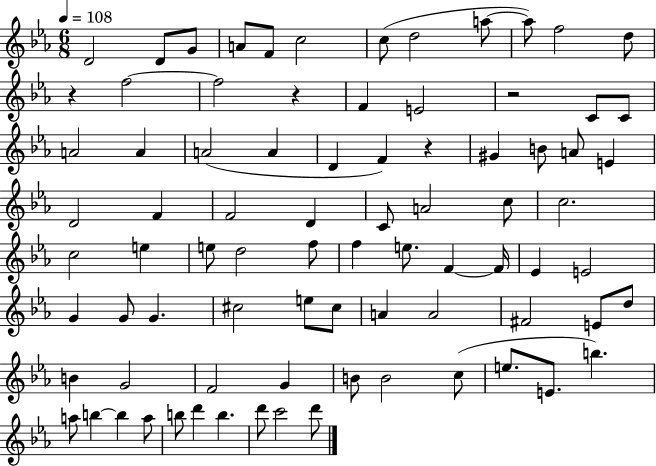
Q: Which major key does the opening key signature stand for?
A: Eb major